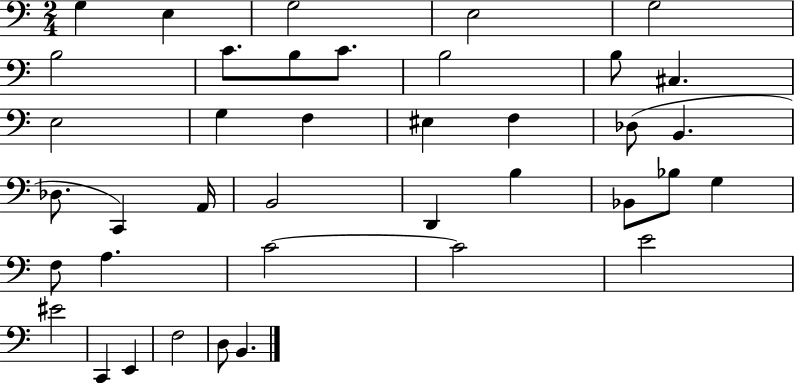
G3/q E3/q G3/h E3/h G3/h B3/h C4/e. B3/e C4/e. B3/h B3/e C#3/q. E3/h G3/q F3/q E#3/q F3/q Db3/e B2/q. Db3/e. C2/q A2/s B2/h D2/q B3/q Bb2/e Bb3/e G3/q F3/e A3/q. C4/h C4/h E4/h E#4/h C2/q E2/q F3/h D3/e B2/q.